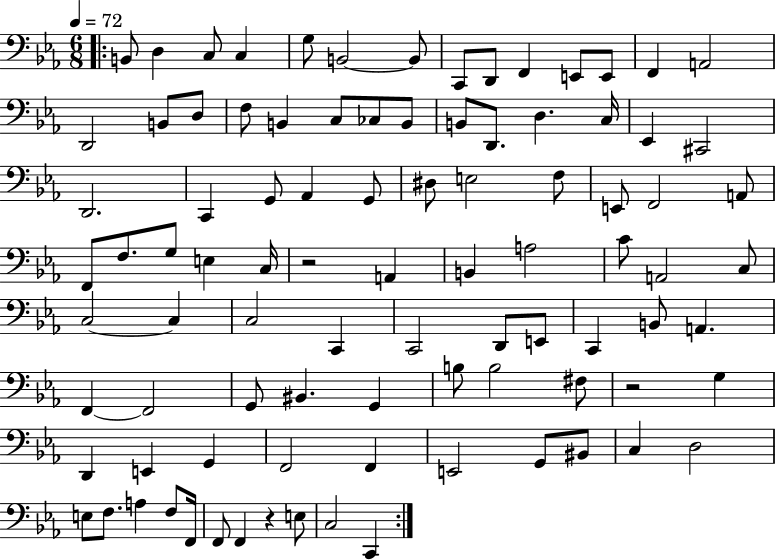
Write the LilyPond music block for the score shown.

{
  \clef bass
  \numericTimeSignature
  \time 6/8
  \key ees \major
  \tempo 4 = 72
  \repeat volta 2 { \bar ".|:" b,8 d4 c8 c4 | g8 b,2~ b,8 | c,8 d,8 f,4 e,8 e,8 | f,4 a,2 | \break d,2 b,8 d8 | f8 b,4 c8 ces8 b,8 | b,8 d,8. d4. c16 | ees,4 cis,2 | \break d,2. | c,4 g,8 aes,4 g,8 | dis8 e2 f8 | e,8 f,2 a,8 | \break f,8 f8. g8 e4 c16 | r2 a,4 | b,4 a2 | c'8 a,2 c8 | \break c2~ c4 | c2 c,4 | c,2 d,8 e,8 | c,4 b,8 a,4. | \break f,4~ f,2 | g,8 bis,4. g,4 | b8 b2 fis8 | r2 g4 | \break d,4 e,4 g,4 | f,2 f,4 | e,2 g,8 bis,8 | c4 d2 | \break e8 f8. a4 f8 f,16 | f,8 f,4 r4 e8 | c2 c,4 | }
}